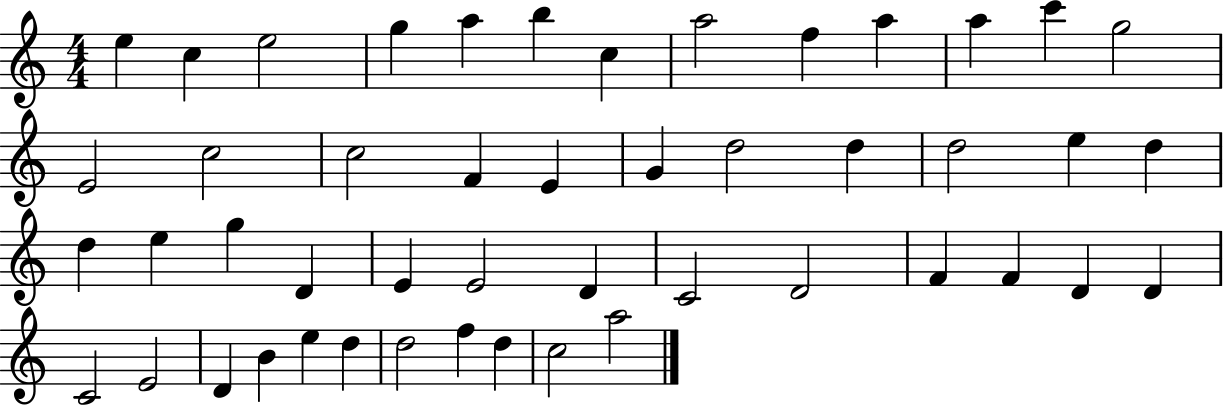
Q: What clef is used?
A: treble